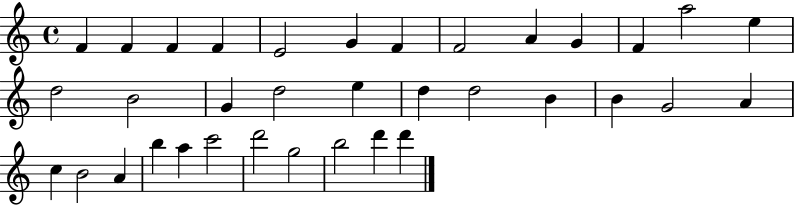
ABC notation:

X:1
T:
M:C
L:1/8
K:C
F2 F2 F2 F2 | E4 G2 F2 | F4 A2 G2 | F2 a4 e2 |
d4 B4 | G2 d4 e2 | d2 d4 B2 | B2 G4 A2 |
c2 B4 A2 | b2 a2 c'4 | d'4 g4 | b4 d'2 d'2 |]